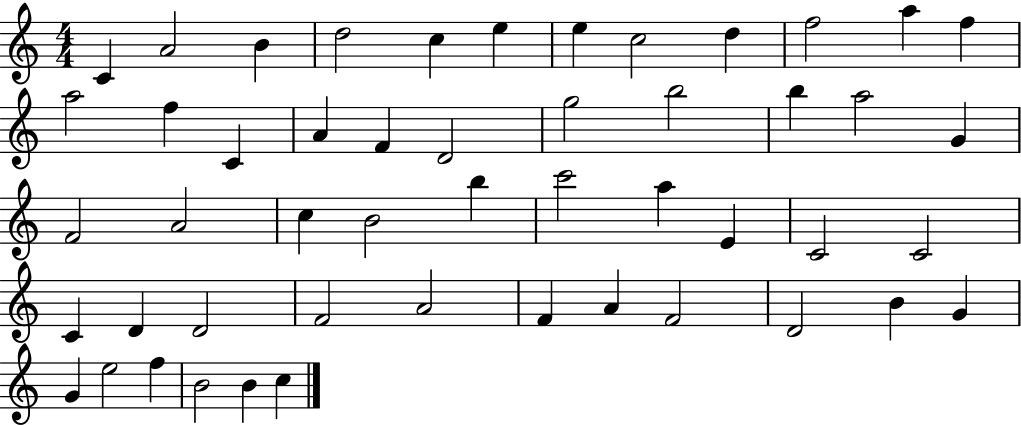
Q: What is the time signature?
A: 4/4